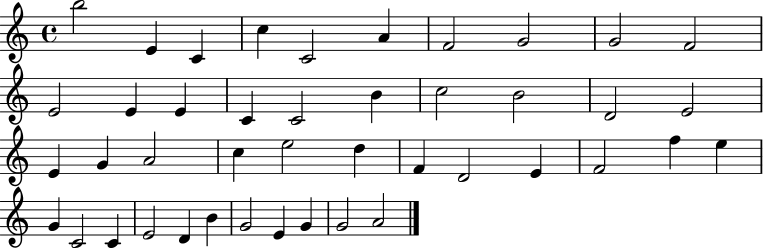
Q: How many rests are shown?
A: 0